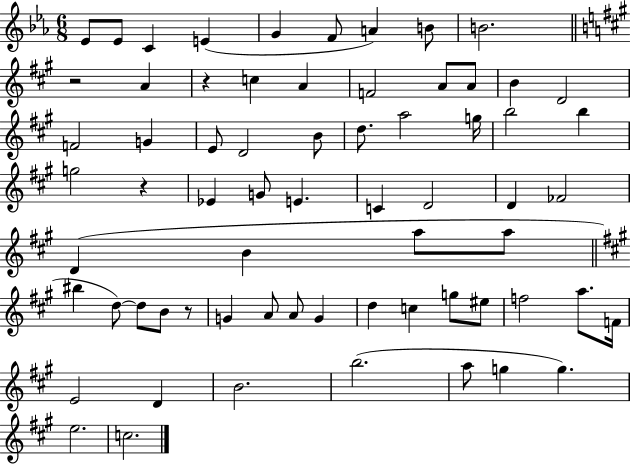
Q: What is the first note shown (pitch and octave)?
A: Eb4